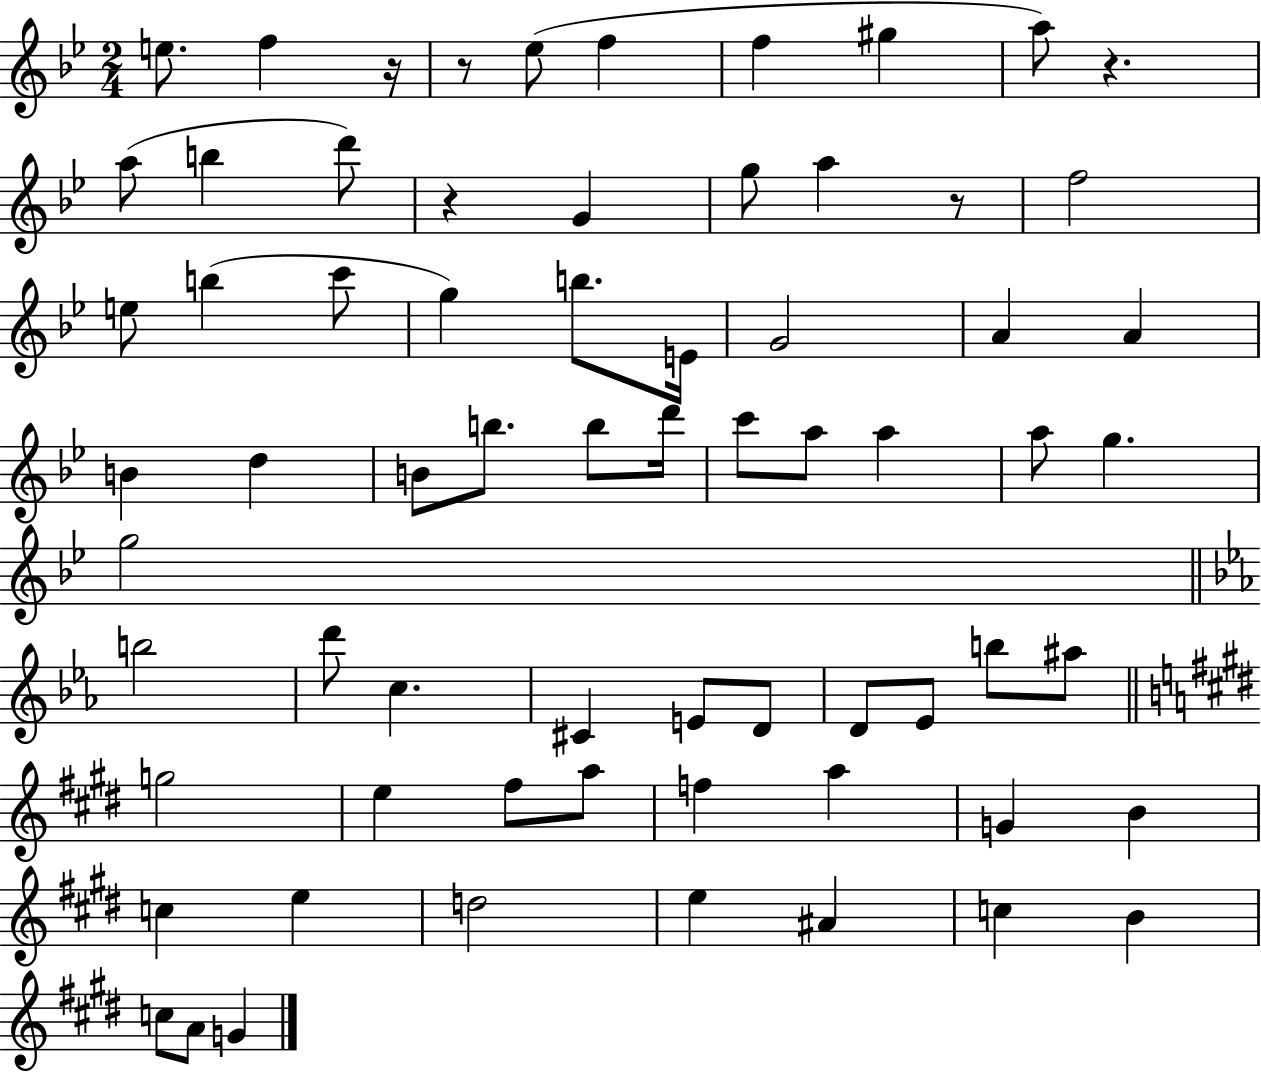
{
  \clef treble
  \numericTimeSignature
  \time 2/4
  \key bes \major
  e''8. f''4 r16 | r8 ees''8( f''4 | f''4 gis''4 | a''8) r4. | \break a''8( b''4 d'''8) | r4 g'4 | g''8 a''4 r8 | f''2 | \break e''8 b''4( c'''8 | g''4) b''8. e'16 | g'2 | a'4 a'4 | \break b'4 d''4 | b'8 b''8. b''8 d'''16 | c'''8 a''8 a''4 | a''8 g''4. | \break g''2 | \bar "||" \break \key c \minor b''2 | d'''8 c''4. | cis'4 e'8 d'8 | d'8 ees'8 b''8 ais''8 | \break \bar "||" \break \key e \major g''2 | e''4 fis''8 a''8 | f''4 a''4 | g'4 b'4 | \break c''4 e''4 | d''2 | e''4 ais'4 | c''4 b'4 | \break c''8 a'8 g'4 | \bar "|."
}